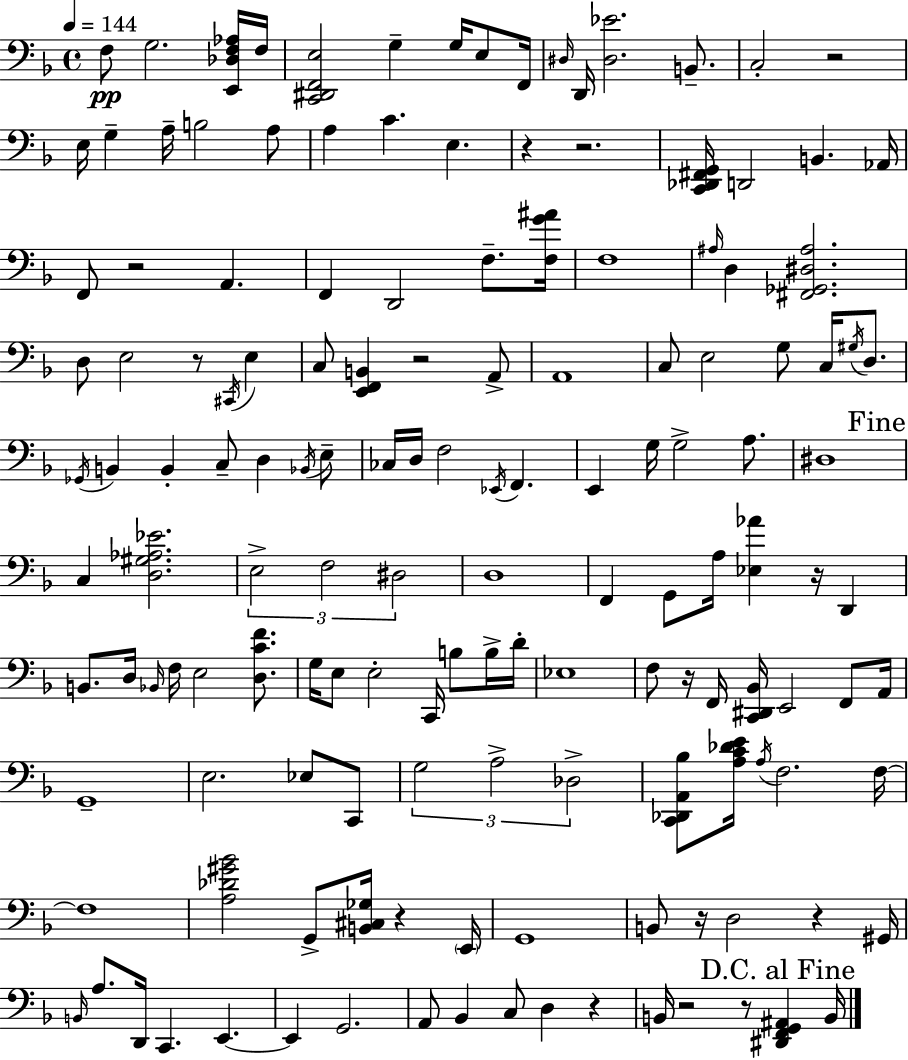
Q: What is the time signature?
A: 4/4